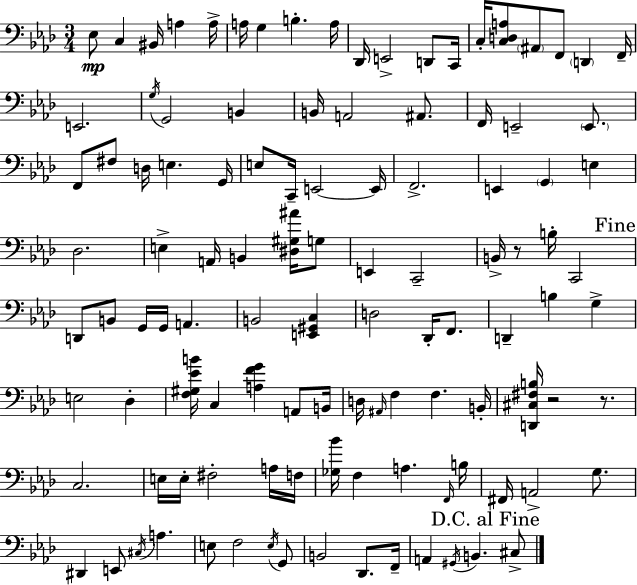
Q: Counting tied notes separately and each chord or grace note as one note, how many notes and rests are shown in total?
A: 111